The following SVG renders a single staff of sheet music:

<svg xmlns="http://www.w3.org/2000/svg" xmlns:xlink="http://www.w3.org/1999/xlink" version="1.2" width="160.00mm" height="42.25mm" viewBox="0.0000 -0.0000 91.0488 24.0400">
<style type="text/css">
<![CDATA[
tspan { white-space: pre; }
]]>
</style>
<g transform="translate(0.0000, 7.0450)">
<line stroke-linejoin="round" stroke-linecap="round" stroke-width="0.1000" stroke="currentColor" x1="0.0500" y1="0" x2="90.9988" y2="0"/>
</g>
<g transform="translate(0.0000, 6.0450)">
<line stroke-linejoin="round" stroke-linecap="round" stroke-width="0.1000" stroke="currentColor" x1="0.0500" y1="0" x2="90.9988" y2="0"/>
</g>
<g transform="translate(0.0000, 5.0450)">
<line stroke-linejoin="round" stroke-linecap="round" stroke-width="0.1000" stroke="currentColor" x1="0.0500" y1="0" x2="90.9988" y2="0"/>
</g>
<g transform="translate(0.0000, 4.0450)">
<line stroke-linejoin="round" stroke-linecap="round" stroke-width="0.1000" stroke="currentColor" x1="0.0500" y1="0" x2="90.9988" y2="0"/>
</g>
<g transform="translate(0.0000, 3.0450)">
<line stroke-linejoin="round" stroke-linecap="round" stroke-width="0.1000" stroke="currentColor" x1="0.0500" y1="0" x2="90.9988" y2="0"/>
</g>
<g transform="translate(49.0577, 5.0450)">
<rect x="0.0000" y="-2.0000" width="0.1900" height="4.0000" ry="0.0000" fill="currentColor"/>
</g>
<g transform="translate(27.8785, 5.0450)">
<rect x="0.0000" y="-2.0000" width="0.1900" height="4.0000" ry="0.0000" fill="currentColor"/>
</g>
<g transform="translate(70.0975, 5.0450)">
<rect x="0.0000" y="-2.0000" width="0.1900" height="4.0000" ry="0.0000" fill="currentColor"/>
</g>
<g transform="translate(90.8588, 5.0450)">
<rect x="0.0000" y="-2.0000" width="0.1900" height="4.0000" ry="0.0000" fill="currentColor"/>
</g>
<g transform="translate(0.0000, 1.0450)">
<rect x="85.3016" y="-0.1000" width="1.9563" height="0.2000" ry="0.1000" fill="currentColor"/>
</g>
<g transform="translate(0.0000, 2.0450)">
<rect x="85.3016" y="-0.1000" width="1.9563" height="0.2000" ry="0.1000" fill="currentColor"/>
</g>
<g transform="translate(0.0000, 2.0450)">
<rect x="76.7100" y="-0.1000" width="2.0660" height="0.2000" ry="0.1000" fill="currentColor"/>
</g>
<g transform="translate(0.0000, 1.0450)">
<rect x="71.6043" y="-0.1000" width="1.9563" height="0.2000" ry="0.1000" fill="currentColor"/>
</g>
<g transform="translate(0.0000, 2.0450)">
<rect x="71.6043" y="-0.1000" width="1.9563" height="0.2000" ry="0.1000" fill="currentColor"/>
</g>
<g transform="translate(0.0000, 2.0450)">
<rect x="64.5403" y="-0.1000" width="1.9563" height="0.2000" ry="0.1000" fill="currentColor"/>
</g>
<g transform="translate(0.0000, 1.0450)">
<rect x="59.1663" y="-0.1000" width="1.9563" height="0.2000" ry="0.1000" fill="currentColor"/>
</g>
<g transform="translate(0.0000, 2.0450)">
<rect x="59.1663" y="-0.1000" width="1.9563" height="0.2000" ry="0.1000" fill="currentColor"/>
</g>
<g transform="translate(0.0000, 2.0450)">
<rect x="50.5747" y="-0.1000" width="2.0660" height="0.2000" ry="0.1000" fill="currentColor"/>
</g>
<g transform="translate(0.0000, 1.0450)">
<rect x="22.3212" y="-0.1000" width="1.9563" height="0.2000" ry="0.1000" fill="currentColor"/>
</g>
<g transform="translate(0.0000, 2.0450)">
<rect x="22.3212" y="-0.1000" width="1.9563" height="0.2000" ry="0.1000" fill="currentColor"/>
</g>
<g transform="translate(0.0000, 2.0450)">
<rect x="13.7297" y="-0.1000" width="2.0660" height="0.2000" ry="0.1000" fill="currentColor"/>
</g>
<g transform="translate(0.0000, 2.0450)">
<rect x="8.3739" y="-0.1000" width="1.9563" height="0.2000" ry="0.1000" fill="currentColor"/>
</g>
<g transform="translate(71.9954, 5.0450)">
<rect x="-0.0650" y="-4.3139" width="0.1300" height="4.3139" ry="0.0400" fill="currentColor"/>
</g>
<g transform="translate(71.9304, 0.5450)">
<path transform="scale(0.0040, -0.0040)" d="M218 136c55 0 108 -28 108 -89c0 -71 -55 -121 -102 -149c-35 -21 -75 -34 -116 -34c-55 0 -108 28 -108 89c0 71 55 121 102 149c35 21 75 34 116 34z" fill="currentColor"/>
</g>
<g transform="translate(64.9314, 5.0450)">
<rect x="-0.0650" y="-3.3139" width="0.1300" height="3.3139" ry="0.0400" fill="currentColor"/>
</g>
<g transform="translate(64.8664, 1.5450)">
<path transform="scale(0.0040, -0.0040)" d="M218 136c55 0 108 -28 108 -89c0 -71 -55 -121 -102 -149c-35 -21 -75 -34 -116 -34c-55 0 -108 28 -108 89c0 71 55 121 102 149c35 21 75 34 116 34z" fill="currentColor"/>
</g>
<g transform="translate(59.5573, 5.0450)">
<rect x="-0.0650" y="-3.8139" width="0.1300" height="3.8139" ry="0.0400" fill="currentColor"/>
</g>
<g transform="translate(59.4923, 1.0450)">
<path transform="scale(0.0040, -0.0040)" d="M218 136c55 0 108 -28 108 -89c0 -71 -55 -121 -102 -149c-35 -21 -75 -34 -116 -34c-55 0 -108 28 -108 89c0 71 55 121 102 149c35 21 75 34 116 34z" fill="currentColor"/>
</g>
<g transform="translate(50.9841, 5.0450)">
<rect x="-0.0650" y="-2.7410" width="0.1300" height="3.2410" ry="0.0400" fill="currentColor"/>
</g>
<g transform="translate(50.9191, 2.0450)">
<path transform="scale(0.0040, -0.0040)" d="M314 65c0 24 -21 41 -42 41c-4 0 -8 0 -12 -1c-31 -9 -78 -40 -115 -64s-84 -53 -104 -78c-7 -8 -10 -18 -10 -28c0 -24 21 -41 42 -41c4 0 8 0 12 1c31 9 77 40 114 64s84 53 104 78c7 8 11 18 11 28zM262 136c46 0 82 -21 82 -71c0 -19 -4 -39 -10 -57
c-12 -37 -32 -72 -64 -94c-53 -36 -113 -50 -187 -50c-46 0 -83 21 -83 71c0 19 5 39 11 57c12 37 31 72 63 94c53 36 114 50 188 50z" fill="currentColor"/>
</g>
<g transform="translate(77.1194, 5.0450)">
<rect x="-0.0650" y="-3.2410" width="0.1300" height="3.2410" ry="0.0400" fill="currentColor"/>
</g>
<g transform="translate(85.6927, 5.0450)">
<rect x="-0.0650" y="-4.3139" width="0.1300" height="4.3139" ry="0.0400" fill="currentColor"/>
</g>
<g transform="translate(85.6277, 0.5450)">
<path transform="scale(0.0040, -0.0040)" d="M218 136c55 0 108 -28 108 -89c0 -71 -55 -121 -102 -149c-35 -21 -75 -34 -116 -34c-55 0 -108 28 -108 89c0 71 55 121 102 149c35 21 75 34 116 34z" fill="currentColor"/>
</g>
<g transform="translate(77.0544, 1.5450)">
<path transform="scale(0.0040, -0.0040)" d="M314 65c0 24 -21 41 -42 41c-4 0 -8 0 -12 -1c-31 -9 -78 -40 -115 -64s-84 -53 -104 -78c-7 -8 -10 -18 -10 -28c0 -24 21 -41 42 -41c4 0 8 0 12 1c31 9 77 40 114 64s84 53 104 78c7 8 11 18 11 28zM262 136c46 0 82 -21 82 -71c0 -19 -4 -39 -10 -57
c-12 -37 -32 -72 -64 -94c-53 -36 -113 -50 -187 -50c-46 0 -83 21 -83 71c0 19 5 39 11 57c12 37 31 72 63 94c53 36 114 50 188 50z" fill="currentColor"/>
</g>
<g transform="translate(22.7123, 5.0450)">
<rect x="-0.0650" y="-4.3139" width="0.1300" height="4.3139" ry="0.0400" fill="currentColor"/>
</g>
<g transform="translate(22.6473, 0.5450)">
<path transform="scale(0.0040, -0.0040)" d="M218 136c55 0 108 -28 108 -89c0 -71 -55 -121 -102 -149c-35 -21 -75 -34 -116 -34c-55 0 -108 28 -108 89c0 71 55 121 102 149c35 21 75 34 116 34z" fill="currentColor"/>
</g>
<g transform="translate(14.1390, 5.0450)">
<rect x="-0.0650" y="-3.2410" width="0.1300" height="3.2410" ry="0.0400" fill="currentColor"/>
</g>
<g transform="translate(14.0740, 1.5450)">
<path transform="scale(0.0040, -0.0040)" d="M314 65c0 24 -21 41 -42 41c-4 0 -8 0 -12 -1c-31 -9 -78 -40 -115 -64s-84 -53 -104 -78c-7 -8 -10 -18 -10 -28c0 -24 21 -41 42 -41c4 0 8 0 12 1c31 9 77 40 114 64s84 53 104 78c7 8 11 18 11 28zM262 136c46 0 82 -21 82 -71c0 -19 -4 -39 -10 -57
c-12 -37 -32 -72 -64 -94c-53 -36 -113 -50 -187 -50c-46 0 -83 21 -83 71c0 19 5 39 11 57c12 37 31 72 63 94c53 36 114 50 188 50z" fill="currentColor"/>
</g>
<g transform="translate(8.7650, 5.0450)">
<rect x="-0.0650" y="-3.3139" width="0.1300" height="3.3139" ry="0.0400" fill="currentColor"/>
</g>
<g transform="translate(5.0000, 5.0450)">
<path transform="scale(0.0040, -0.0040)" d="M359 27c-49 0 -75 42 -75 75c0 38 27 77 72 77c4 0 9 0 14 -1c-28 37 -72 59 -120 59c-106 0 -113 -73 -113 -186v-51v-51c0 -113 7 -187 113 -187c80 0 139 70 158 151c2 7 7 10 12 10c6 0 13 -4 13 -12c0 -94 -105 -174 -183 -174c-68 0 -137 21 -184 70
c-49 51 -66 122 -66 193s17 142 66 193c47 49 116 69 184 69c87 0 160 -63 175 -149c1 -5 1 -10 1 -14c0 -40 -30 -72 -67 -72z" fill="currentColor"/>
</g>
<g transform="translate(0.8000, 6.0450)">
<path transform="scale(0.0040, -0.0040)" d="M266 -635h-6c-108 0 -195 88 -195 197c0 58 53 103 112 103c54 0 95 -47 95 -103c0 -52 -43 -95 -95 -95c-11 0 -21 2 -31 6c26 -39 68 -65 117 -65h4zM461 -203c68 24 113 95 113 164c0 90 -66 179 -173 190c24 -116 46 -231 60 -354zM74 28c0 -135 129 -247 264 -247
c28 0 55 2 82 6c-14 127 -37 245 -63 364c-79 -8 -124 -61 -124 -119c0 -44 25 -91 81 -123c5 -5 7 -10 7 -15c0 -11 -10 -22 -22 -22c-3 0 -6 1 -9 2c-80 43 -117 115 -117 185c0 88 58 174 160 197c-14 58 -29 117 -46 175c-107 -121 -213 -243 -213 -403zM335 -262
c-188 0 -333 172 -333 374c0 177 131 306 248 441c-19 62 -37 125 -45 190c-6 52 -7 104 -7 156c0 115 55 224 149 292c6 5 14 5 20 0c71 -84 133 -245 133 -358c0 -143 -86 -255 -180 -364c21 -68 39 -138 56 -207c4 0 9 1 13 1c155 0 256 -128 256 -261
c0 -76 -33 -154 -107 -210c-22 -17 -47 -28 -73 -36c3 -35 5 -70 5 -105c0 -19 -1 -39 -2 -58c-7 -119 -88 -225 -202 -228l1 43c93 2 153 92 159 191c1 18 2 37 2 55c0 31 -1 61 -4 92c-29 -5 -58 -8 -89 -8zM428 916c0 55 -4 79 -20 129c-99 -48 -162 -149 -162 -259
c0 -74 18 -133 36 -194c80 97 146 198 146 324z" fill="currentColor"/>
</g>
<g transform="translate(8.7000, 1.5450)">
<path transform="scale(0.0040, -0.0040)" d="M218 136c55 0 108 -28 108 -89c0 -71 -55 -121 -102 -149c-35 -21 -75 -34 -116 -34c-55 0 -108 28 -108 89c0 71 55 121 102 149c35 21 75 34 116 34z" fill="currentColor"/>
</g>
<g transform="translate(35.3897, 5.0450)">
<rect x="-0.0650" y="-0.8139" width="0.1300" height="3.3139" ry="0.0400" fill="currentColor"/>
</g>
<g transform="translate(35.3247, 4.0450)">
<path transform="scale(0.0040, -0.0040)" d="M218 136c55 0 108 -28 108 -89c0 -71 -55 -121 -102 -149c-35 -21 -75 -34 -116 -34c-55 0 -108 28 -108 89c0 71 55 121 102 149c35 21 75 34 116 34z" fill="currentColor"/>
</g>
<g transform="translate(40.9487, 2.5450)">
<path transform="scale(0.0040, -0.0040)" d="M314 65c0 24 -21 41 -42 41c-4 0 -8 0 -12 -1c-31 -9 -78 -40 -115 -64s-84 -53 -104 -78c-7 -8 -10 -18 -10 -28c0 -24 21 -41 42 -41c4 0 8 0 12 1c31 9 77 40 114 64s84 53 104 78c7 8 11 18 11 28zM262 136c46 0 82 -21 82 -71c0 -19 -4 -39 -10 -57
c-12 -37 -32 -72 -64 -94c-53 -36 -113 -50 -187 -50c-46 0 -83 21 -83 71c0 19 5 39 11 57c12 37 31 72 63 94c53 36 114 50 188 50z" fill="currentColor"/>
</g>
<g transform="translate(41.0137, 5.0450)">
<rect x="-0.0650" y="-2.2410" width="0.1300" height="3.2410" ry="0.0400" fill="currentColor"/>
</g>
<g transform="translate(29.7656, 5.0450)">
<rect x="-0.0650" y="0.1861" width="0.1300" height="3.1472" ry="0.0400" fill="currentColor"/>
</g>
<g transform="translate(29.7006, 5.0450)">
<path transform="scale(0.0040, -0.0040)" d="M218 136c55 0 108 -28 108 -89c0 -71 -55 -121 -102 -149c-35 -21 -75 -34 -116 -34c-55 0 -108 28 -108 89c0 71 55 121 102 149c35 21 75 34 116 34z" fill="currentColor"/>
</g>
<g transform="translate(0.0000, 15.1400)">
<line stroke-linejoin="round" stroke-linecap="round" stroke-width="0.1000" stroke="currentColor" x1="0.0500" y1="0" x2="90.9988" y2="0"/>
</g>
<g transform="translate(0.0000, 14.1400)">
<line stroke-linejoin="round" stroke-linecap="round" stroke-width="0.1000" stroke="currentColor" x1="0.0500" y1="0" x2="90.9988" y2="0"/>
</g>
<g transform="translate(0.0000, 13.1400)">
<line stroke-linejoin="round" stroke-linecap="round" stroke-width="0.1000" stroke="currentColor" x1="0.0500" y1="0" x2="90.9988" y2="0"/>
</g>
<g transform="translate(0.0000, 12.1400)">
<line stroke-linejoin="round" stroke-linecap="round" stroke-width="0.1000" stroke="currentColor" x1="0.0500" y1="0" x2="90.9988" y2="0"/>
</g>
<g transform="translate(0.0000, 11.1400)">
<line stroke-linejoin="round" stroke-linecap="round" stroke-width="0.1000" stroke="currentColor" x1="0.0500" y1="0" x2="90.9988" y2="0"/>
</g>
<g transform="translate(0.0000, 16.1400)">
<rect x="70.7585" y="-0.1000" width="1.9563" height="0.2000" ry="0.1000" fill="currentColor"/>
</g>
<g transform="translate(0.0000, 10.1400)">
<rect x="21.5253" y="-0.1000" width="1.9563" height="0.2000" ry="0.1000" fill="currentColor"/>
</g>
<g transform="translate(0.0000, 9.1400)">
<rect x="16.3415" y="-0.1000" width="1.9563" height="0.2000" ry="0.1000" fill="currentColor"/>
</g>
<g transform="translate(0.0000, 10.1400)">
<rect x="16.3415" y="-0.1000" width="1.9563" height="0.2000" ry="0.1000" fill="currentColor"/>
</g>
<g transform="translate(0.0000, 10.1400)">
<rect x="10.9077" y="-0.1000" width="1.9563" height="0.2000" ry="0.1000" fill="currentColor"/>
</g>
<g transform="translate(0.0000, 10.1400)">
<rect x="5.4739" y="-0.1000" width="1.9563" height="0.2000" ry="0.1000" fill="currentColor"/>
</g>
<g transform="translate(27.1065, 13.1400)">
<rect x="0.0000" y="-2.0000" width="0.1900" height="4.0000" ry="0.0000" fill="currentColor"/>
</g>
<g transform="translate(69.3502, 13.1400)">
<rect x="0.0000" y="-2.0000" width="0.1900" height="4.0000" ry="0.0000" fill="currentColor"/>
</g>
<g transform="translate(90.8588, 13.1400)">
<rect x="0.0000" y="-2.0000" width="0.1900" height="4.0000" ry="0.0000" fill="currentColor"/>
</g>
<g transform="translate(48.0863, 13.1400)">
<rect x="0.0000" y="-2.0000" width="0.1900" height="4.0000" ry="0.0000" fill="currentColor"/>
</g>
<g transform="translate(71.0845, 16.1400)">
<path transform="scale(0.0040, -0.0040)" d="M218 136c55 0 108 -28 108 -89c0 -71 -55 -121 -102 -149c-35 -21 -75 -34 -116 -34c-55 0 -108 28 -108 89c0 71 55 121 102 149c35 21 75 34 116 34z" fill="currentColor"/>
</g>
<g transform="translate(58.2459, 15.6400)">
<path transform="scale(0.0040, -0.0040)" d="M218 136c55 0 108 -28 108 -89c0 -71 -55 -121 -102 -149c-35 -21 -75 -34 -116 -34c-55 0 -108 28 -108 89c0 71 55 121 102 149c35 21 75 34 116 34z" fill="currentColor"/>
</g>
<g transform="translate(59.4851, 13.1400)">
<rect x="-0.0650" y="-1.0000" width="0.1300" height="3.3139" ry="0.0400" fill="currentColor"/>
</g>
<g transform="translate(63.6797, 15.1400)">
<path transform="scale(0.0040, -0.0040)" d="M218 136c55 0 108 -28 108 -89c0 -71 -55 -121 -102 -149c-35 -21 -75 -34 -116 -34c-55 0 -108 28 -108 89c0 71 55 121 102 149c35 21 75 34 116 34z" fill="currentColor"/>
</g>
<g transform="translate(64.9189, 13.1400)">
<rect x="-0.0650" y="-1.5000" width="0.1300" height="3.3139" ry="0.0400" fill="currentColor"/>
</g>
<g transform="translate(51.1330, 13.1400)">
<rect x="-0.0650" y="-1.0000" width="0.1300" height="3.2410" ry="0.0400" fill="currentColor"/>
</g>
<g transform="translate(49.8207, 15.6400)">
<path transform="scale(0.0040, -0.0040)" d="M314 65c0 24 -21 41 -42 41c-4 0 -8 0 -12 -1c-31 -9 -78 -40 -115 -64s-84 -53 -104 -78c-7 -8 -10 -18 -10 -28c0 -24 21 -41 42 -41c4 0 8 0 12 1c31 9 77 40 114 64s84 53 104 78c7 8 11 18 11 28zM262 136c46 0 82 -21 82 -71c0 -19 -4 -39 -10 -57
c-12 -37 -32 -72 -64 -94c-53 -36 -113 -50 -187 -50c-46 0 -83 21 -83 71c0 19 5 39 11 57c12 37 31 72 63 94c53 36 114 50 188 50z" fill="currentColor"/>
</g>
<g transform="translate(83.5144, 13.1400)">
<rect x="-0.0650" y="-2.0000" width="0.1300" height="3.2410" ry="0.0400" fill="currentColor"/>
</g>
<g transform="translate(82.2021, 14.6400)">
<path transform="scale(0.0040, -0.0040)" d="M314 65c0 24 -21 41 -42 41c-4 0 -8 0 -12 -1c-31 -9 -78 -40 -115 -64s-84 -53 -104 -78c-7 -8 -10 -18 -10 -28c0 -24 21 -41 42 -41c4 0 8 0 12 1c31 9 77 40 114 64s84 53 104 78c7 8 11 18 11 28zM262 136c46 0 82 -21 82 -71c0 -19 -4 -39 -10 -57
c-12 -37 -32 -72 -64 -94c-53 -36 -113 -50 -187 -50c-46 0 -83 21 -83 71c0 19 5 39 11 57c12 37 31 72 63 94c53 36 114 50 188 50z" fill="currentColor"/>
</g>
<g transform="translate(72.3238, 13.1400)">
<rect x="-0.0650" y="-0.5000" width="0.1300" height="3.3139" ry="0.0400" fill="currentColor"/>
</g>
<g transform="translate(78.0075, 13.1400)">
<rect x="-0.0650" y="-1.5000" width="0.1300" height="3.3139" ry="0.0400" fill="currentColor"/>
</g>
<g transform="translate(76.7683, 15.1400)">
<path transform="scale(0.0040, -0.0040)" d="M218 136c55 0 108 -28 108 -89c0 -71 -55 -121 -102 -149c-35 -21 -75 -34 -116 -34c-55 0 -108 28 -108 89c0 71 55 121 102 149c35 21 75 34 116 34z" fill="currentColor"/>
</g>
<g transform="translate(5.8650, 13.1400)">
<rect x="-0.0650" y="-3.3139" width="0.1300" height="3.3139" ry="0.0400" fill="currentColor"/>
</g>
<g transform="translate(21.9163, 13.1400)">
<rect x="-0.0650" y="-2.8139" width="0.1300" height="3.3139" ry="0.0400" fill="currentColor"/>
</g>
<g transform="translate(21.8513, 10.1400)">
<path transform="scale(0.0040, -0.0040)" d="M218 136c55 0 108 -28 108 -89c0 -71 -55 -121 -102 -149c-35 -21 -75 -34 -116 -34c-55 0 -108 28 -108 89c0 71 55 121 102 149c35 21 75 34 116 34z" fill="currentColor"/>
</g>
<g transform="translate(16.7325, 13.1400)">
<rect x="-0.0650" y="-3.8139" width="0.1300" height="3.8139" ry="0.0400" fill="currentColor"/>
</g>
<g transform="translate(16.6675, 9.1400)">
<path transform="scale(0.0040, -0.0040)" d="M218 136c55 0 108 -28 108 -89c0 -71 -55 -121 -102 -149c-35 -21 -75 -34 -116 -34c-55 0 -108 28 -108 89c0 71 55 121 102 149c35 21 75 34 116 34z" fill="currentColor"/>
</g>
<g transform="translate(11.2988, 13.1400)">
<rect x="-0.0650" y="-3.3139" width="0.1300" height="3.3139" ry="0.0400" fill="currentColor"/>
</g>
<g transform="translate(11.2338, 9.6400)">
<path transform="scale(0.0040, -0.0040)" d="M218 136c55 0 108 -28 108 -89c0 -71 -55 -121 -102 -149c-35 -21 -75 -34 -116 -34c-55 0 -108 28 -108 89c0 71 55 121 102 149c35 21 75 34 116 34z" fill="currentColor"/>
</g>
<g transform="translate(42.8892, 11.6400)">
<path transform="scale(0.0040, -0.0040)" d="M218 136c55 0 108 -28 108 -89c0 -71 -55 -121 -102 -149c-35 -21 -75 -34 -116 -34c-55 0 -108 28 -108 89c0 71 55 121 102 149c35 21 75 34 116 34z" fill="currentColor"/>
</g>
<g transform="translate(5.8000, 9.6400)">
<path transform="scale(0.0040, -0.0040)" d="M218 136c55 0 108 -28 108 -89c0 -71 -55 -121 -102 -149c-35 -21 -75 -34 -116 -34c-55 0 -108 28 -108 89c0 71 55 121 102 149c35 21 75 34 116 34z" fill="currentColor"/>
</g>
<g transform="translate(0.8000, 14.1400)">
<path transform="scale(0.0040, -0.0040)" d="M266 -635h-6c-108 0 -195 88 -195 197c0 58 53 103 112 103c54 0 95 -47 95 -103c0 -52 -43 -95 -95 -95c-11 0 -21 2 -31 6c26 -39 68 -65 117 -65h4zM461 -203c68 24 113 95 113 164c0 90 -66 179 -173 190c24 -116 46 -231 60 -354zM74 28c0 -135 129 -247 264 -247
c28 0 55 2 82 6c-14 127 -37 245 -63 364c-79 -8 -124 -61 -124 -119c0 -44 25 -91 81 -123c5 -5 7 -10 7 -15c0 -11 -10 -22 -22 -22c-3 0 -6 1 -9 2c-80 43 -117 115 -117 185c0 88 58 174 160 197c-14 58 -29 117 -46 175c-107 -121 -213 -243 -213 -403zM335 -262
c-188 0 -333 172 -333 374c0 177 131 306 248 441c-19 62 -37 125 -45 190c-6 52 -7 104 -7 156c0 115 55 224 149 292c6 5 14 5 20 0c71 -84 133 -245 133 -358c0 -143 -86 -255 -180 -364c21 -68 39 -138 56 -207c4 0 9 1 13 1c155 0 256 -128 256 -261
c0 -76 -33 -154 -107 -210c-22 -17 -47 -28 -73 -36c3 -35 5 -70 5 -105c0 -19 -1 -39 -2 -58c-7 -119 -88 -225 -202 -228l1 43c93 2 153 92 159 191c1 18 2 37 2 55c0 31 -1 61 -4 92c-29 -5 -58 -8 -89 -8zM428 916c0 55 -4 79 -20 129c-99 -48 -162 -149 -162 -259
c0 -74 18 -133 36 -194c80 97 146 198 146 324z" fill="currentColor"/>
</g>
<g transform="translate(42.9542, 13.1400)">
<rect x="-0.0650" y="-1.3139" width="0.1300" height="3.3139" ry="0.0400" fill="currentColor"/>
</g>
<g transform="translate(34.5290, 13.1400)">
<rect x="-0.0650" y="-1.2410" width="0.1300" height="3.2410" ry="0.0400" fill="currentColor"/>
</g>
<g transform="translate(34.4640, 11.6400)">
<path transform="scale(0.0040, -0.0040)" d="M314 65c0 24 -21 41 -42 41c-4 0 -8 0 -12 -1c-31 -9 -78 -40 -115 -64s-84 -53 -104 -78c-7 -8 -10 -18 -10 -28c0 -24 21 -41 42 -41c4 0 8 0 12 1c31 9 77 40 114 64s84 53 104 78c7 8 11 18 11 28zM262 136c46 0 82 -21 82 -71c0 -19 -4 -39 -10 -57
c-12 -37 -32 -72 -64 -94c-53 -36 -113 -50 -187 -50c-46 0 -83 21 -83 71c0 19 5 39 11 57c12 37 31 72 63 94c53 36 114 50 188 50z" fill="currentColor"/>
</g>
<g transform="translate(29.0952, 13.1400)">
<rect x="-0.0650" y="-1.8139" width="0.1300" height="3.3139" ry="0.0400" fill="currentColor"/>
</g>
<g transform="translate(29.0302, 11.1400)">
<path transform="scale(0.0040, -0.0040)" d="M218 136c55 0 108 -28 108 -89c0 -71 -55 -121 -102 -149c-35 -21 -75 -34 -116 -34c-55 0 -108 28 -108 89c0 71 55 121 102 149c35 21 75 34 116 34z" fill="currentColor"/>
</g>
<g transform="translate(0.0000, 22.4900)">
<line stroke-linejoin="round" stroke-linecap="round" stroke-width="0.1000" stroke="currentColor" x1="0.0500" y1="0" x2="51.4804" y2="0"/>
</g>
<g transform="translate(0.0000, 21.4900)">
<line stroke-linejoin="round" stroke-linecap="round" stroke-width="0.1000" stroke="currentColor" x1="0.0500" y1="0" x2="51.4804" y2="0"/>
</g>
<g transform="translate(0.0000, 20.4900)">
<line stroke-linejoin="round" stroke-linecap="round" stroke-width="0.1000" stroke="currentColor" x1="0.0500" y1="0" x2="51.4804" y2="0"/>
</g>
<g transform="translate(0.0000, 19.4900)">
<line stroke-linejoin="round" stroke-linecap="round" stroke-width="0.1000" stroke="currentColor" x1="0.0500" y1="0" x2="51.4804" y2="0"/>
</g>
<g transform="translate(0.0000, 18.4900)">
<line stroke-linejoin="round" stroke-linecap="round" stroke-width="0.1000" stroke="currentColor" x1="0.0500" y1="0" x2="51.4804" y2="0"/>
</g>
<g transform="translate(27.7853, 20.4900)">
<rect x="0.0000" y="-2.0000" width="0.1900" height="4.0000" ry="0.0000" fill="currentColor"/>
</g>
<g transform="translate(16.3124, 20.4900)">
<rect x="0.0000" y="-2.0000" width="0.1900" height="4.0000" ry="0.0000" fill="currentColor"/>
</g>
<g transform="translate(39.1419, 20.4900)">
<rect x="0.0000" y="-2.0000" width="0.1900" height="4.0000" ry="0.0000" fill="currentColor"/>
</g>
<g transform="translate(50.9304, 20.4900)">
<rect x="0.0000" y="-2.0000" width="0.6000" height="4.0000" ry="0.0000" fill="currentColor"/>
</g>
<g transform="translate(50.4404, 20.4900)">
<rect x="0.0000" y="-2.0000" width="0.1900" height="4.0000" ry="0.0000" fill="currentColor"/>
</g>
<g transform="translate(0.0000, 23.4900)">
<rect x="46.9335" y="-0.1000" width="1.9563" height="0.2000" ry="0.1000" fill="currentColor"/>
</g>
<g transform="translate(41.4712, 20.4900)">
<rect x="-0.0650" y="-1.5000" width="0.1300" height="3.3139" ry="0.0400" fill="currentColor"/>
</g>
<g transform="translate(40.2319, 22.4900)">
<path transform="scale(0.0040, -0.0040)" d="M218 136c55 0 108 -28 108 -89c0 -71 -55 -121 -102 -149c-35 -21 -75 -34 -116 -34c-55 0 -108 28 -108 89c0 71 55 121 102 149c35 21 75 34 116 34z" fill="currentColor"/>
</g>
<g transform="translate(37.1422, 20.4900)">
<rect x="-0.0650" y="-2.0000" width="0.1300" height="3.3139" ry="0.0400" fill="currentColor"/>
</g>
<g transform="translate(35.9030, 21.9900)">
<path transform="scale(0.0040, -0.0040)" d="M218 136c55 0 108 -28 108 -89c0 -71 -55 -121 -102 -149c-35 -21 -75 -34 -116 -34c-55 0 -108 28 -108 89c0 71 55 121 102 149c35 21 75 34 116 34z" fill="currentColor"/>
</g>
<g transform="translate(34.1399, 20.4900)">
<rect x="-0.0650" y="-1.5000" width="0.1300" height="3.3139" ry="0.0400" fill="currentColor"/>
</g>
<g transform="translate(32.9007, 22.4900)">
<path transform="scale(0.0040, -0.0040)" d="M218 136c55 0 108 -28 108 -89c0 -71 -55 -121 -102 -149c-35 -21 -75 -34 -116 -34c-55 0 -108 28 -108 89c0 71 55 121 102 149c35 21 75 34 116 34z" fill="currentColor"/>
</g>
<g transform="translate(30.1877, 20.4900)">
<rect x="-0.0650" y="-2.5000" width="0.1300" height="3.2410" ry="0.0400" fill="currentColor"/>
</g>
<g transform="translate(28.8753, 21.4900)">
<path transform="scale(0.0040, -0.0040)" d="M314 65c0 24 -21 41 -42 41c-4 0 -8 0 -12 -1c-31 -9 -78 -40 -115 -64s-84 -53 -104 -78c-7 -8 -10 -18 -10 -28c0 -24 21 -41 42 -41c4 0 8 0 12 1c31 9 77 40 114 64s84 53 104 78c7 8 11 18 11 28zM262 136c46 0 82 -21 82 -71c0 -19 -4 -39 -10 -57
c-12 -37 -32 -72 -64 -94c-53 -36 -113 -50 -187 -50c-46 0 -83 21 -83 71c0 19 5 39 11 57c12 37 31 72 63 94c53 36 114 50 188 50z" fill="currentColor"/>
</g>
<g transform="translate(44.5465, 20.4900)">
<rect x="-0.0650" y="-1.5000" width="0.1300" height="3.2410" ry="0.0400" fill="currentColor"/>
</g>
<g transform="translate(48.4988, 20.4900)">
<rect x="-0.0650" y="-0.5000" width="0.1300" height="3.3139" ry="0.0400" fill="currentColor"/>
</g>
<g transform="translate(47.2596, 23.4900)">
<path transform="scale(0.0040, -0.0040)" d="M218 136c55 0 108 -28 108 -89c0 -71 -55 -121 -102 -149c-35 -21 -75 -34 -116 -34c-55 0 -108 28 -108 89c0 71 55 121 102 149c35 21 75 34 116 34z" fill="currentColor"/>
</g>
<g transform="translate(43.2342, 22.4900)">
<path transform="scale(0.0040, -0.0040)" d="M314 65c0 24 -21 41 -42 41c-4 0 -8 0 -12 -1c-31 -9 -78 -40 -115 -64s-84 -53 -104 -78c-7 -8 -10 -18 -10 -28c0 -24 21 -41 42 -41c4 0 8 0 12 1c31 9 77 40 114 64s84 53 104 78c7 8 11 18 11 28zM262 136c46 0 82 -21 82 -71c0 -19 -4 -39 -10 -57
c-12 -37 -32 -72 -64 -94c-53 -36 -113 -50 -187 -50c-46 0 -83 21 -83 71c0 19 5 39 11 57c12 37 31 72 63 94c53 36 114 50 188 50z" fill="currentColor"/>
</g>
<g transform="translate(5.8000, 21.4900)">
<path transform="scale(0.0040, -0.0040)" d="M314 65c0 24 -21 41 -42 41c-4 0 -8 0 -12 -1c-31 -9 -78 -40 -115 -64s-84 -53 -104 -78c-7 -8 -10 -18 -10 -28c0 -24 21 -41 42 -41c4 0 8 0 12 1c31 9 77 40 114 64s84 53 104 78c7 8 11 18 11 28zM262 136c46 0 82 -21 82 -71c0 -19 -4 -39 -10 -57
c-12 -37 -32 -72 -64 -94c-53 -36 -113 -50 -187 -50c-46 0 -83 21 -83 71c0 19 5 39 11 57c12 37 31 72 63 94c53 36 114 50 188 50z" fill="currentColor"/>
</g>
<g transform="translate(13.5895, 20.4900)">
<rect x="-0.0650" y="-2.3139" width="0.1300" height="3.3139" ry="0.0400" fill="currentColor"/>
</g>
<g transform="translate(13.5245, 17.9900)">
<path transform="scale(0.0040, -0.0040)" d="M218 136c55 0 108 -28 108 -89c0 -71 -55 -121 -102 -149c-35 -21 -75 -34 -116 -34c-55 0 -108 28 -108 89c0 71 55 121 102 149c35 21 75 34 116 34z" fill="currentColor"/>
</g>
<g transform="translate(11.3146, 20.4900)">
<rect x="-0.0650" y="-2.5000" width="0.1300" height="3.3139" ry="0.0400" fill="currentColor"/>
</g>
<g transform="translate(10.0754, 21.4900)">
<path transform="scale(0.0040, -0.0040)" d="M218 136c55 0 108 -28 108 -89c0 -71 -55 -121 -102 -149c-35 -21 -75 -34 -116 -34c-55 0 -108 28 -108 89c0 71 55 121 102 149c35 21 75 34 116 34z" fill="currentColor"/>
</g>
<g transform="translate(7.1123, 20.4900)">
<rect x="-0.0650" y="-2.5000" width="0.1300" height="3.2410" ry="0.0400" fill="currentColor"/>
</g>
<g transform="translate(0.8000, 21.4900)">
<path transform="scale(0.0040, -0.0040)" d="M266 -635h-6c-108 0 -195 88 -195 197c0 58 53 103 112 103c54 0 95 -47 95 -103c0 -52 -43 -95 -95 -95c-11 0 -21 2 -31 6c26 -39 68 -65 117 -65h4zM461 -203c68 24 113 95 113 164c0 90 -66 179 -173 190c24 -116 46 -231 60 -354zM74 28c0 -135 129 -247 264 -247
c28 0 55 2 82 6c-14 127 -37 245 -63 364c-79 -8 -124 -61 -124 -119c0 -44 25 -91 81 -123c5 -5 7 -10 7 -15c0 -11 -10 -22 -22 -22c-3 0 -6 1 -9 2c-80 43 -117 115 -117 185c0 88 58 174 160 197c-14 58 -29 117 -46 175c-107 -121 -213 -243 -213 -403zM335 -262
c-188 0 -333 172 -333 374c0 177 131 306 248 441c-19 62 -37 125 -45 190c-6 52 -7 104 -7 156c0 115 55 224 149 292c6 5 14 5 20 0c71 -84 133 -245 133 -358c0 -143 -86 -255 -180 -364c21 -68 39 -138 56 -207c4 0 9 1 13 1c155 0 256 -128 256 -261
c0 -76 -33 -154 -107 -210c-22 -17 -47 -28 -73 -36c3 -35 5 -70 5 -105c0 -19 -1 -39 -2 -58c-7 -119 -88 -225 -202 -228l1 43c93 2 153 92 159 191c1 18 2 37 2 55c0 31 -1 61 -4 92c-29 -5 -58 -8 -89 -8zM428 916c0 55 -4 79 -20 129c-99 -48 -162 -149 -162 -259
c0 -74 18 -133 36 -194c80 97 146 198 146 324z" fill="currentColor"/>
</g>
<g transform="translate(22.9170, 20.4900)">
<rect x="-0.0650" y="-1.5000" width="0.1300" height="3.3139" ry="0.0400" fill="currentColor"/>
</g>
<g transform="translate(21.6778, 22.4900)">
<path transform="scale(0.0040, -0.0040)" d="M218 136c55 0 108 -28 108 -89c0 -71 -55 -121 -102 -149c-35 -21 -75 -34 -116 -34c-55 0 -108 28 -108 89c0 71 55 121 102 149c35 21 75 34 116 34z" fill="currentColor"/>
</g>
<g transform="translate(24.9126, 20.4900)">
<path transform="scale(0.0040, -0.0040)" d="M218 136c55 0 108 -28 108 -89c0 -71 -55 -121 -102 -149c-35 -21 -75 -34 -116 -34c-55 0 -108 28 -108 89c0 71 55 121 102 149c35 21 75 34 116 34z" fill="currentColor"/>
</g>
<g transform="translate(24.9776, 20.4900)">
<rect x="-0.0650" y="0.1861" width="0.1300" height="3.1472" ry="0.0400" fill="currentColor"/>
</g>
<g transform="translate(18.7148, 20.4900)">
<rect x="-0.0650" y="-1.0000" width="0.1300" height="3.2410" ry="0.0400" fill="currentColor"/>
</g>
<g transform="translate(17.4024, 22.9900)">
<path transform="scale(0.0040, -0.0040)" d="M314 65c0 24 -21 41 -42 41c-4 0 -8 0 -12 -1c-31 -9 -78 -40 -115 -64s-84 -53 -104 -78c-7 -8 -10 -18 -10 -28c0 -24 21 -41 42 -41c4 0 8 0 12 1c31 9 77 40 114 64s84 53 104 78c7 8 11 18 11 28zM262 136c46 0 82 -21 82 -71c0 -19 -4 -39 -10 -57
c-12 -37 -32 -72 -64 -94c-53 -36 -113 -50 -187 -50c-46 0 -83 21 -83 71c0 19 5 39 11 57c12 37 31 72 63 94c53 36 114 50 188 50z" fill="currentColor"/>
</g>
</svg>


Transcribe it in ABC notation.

X:1
T:
M:C
L:1/8
K:C
b2 b4 d'2 | B2 d2 g4 | a4 c'2 b2 | d'2 b4 d'2 |
b2 b2 c'2 a2 | f2 e4 e2 | D4 D2 E2 | C2 E2 F4 |
G4 G2 g2 | D4 E2 B2 | G4 E2 F2 | E2 E4 C2 |]